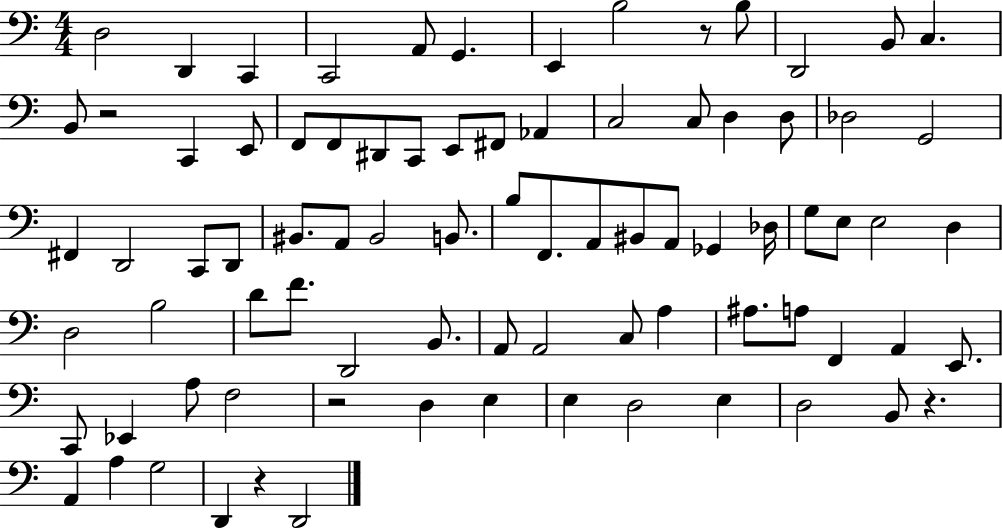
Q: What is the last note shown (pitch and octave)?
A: D2